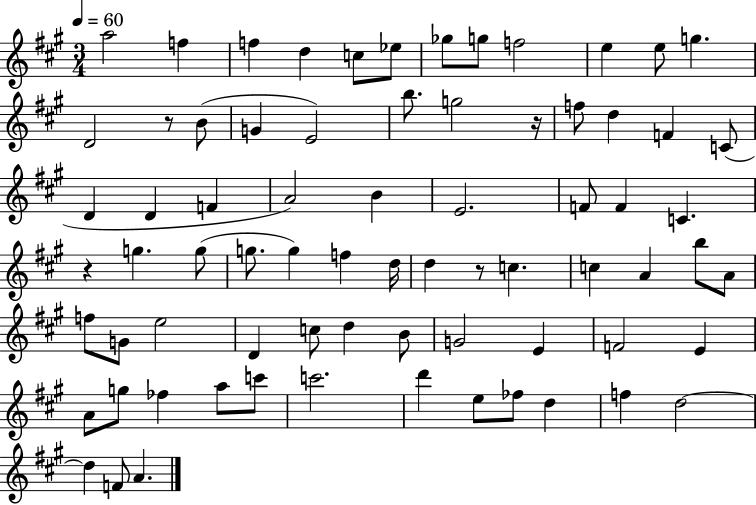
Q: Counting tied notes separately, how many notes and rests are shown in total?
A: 73